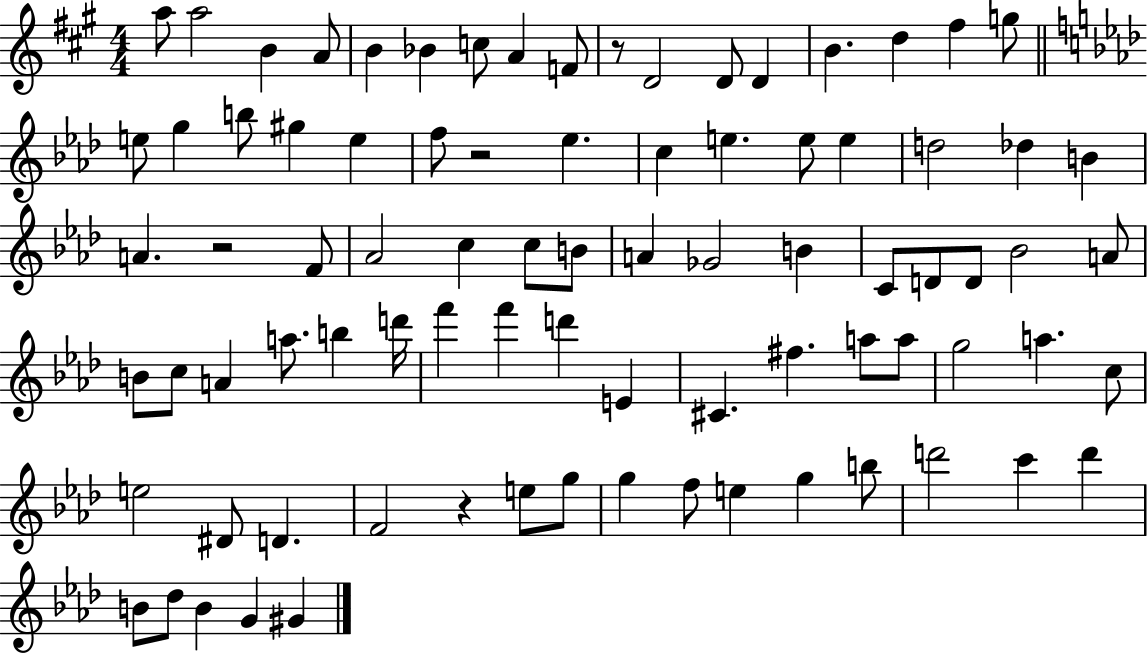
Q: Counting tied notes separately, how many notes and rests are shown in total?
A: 84